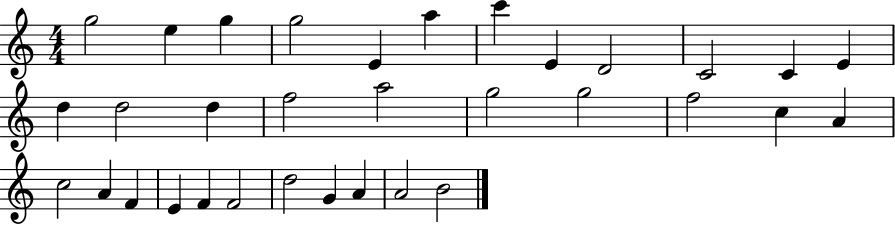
{
  \clef treble
  \numericTimeSignature
  \time 4/4
  \key c \major
  g''2 e''4 g''4 | g''2 e'4 a''4 | c'''4 e'4 d'2 | c'2 c'4 e'4 | \break d''4 d''2 d''4 | f''2 a''2 | g''2 g''2 | f''2 c''4 a'4 | \break c''2 a'4 f'4 | e'4 f'4 f'2 | d''2 g'4 a'4 | a'2 b'2 | \break \bar "|."
}